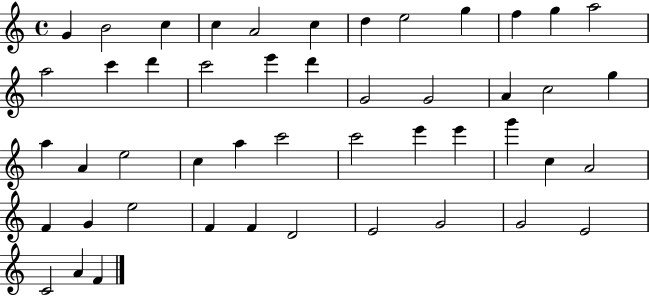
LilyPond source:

{
  \clef treble
  \time 4/4
  \defaultTimeSignature
  \key c \major
  g'4 b'2 c''4 | c''4 a'2 c''4 | d''4 e''2 g''4 | f''4 g''4 a''2 | \break a''2 c'''4 d'''4 | c'''2 e'''4 d'''4 | g'2 g'2 | a'4 c''2 g''4 | \break a''4 a'4 e''2 | c''4 a''4 c'''2 | c'''2 e'''4 e'''4 | g'''4 c''4 a'2 | \break f'4 g'4 e''2 | f'4 f'4 d'2 | e'2 g'2 | g'2 e'2 | \break c'2 a'4 f'4 | \bar "|."
}